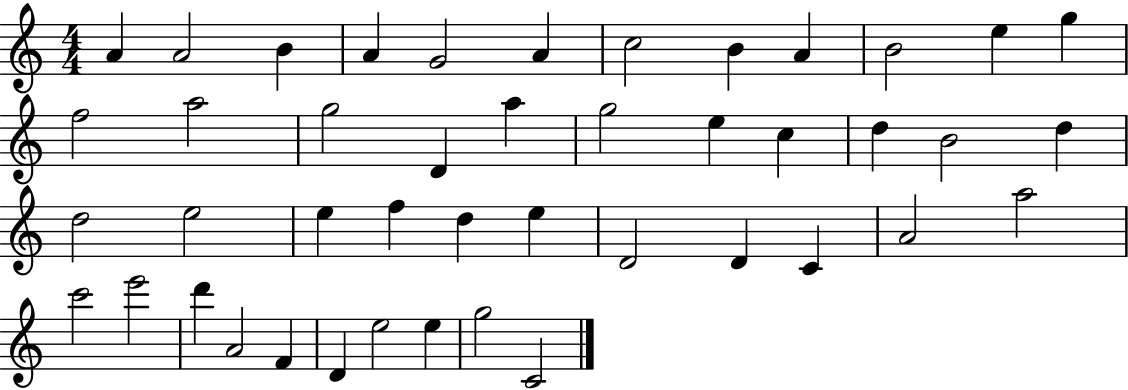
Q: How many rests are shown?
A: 0